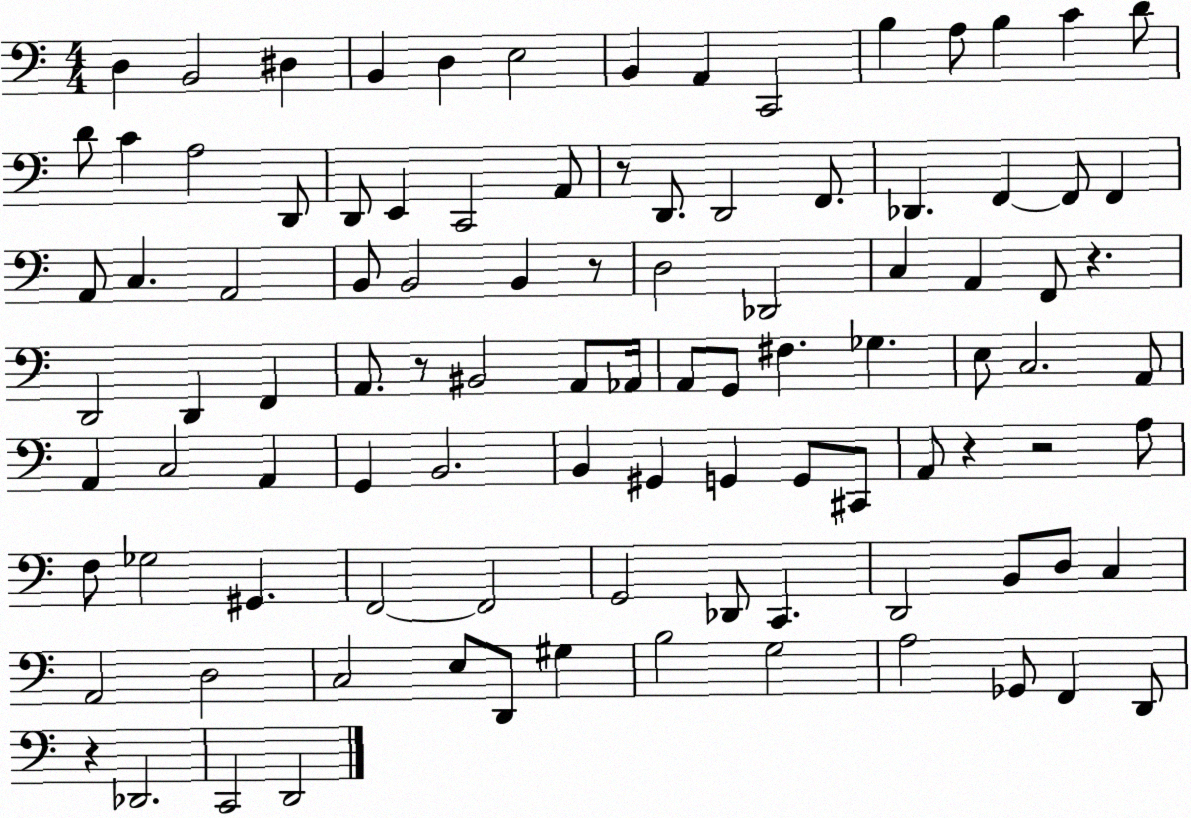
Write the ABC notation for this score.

X:1
T:
M:4/4
L:1/8
K:C clef=bass
D,2 B,,4 ^D,2 | B,,2 D,2 E,4 | B,,2 A,,2 C,,4 | B,2 A, B,2 C2 D |
D C2 A,4 D,, | D,, E,,2 C,,4 A,, | z D,,3/2 D,,4 F,,3/2 | _D,,3 F,,2- F,, F,,2 |
A,, C,3 A,,4 | B,, B,,4 B,,2 z | D,4 _D,,4 | C,2 A,,2 F,, z3 |
D,,4 D,,2 F,,2 | A,,3/2 z ^B,,4 A,, _A,,/2 | A,, G,, ^F,3 _G,3 | E, C,6 A,, |
A,,2 C,4 A,,2 | G,,2 B,,6 | B,,2 ^G,,2 =G,,2 =G,, ^C,, | A,, z2 z4 A, |
F, _G,4 ^G,,3 | F,,4- F,,4 | G,,4 _D,, C,,3 | D,,4 B,, D, C,2 |
A,,4 D,4 | C,4 E, D,, ^G,2 | B,4 G,4 | A,4 _G,, F,,2 D,, |
z2 _D,,6 | C,,4 D,,4 |]